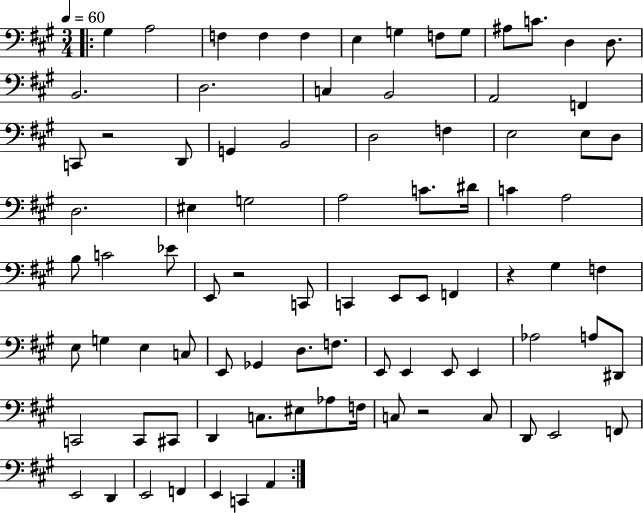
G#3/q A3/h F3/q F3/q F3/q E3/q G3/q F3/e G3/e A#3/e C4/e. D3/q D3/e. B2/h. D3/h. C3/q B2/h A2/h F2/q C2/e R/h D2/e G2/q B2/h D3/h F3/q E3/h E3/e D3/e D3/h. E#3/q G3/h A3/h C4/e. D#4/s C4/q A3/h B3/e C4/h Eb4/e E2/e R/h C2/e C2/q E2/e E2/e F2/q R/q G#3/q F3/q E3/e G3/q E3/q C3/e E2/e Gb2/q D3/e. F3/e. E2/e E2/q E2/e E2/q Ab3/h A3/e D#2/e C2/h C2/e C#2/e D2/q C3/e. E#3/e Ab3/e F3/s C3/e R/h C3/e D2/e E2/h F2/e E2/h D2/q E2/h F2/q E2/q C2/q A2/q